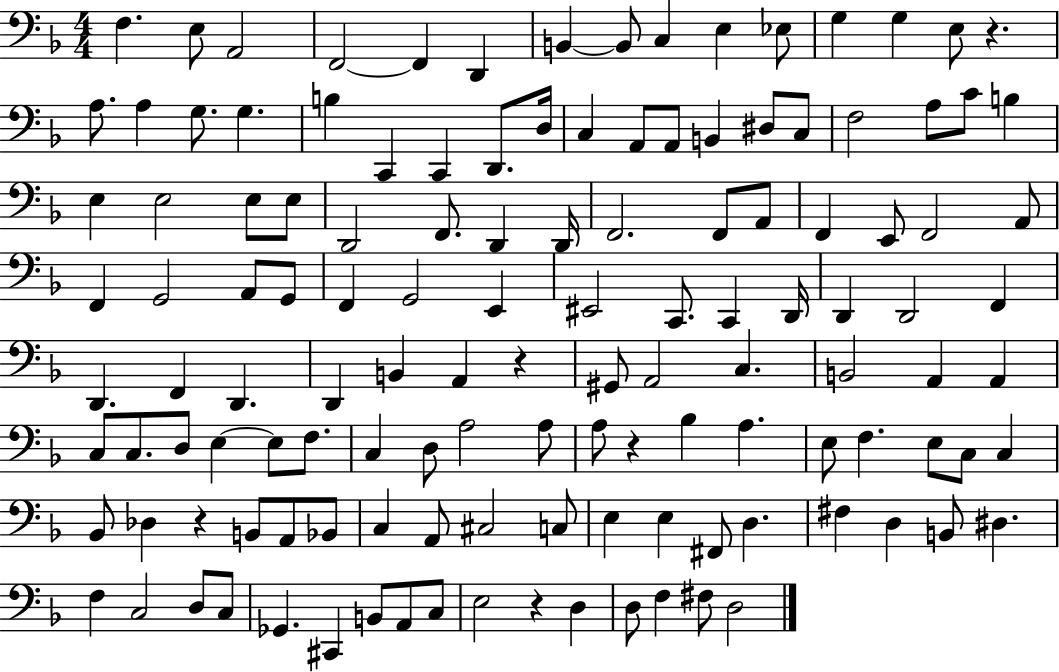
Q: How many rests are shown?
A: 5